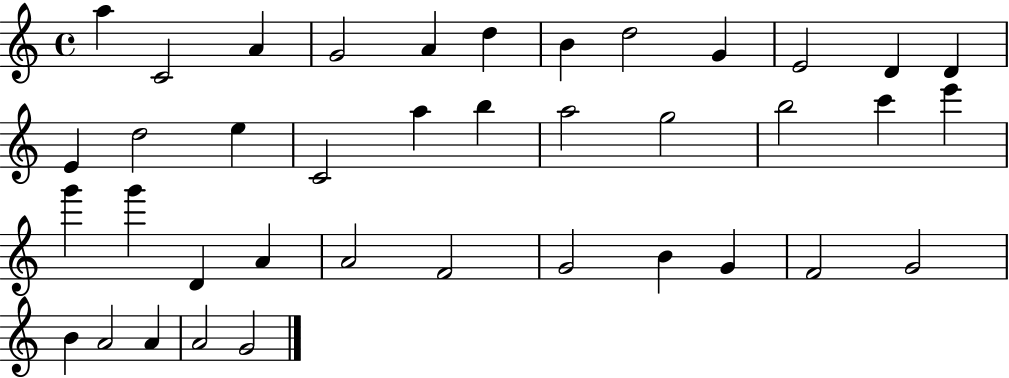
X:1
T:
M:C
L:1/8
K:C
a2 C4 A2 | G4 A2 d2 | B2 d4 G2 | E4 D2 D2 |
E2 d4 e2 | C4 a2 b2 | a4 g4 | b4 c'2 e'2 |
g'2 g'2 D2 A2 | A4 F4 | G4 B2 G2 | F4 G4 |
B2 A4 A2 | A4 G4 |]